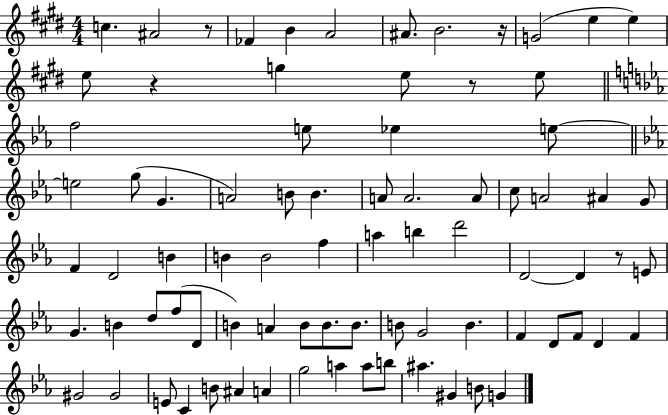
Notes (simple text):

C5/q. A#4/h R/e Fb4/q B4/q A4/h A#4/e. B4/h. R/s G4/h E5/q E5/q E5/e R/q G5/q E5/e R/e E5/e F5/h E5/e Eb5/q E5/e E5/h G5/e G4/q. A4/h B4/e B4/q. A4/e A4/h. A4/e C5/e A4/h A#4/q G4/e F4/q D4/h B4/q B4/q B4/h F5/q A5/q B5/q D6/h D4/h D4/q R/e E4/e G4/q. B4/q D5/e F5/e D4/e B4/q A4/q B4/e B4/e. B4/e. B4/e G4/h B4/q. F4/q D4/e F4/e D4/q F4/q G#4/h G#4/h E4/e C4/q B4/e A#4/q A4/q G5/h A5/q A5/e B5/e A#5/q. G#4/q B4/e G4/q